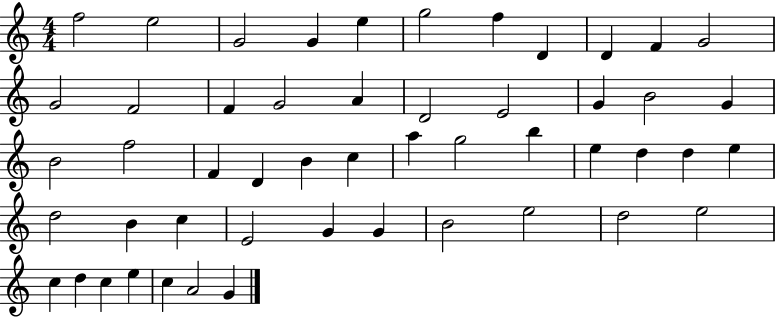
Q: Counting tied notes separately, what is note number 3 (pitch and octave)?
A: G4